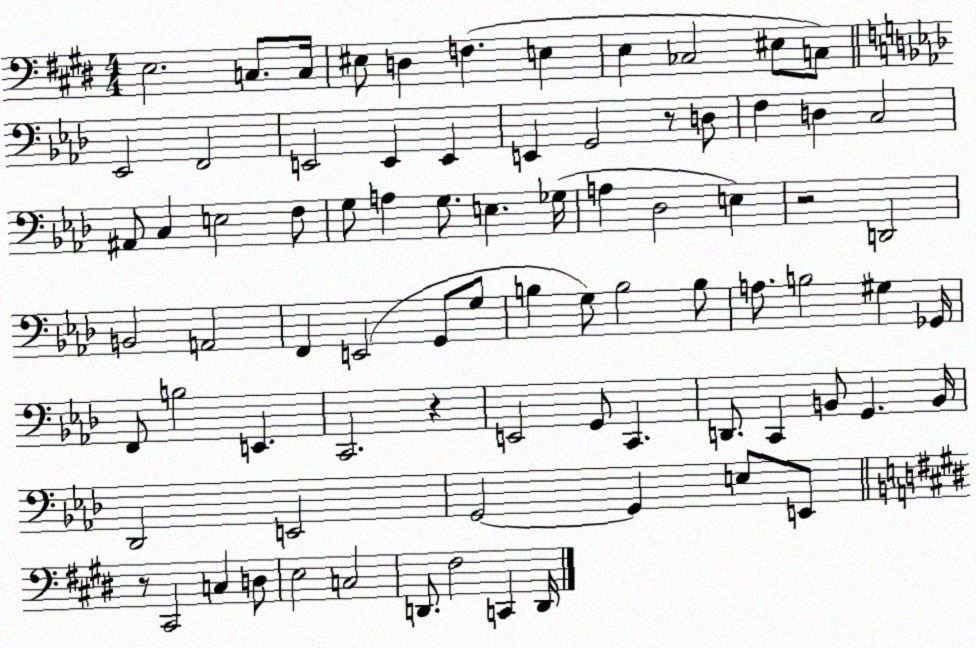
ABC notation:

X:1
T:
M:4/4
L:1/8
K:E clef=bass
E,6 =C,3/2 =C,/2 | ^E, =D,2 (=F,3 =E,2 | E,2 _C,4 ^E, =C,) ||
K:Ab clef=bass
E,,4 F,,4 | =E,,4 =E,,2 =E,,2 | =E,,2 G,,4 z =D, | F,2 =D,2 C,4 |
^A,, C,2 =E,4 F, | G, =A,2 G,3/2 =E,3 (_G,/2 | =A,2 D,4 =E,2) | z4 =D,,4 |
=B,,4 =A,,4 | F,,2 (=E,,4 G,, G, | =B,2 G,) =B,4 =B, | =A,3/2 =B,4 ^G,2 _G,,/2 |
F,, =B,4 =E,,3 | C,,6 z2 | =E,,4 G,, C,,3 | =D,,3/2 C,,2 =B,, G,,3 =B,,/2 |
D,,4 =E,,4 | G,,4- G,,2 =E, =E,, ||
K:E clef=bass
z C,,4 =C,2 =D, | E,4 =C,4 | =D,,3/2 F,4 =C,,2 =D,,/2 |]